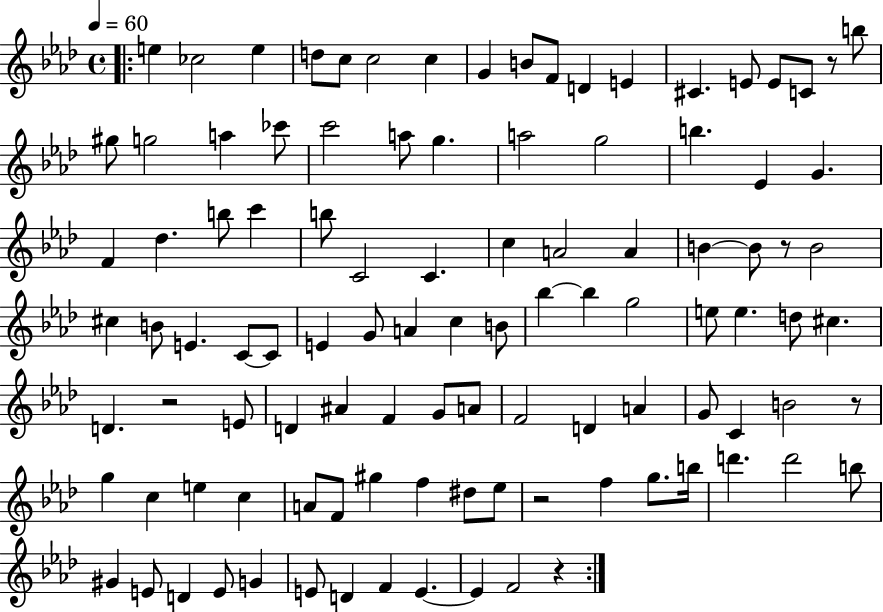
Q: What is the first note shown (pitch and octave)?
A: E5